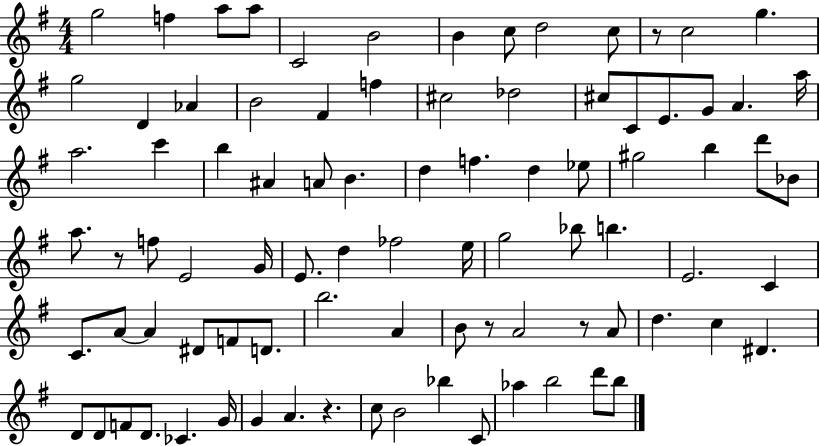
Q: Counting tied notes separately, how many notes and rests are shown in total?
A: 88